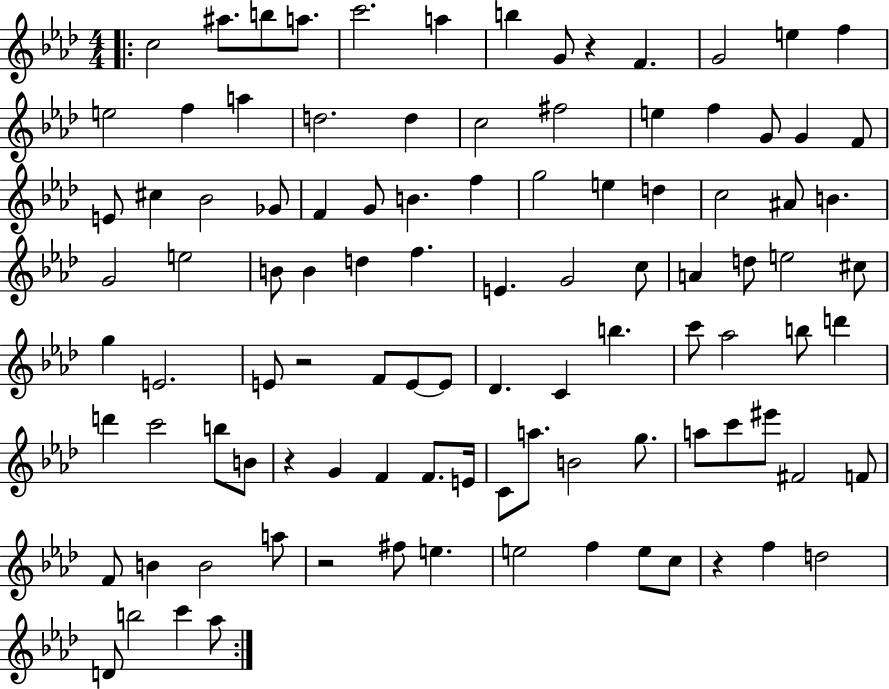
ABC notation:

X:1
T:
M:4/4
L:1/8
K:Ab
|: c4 ^a3/2 =b =a3/2 | c'6 =a2 | =b2 G z2 F3 | G4 =e2 f2 |
=e4 f2 =a2 | =d6 =d2 | c4 ^f4 | =e2 f2 G G2 F |
=E ^c2 B4 _G | F2 G =B3 f2 | g4 =e2 =d2 | c4 ^A =B3 |
G4 =e4 | =B =B2 =d2 f3 | =E3 G4 c | =A2 =d =e4 ^c |
g2 =E6 | =E z4 F =E- =E | D3 C2 =b3 | c' a4 =b =d'2 |
=d'2 c'4 =b =B | z2 G2 F2 F3/2 =E/2 | C =a3/2 =B4 g3/2 | =a c' ^e' ^F4 =F |
F =B2 =B4 =a | z4 ^f =e3 | =e4 f2 =e c | z2 f2 =d4 |
=D =b4 c'2 a :|